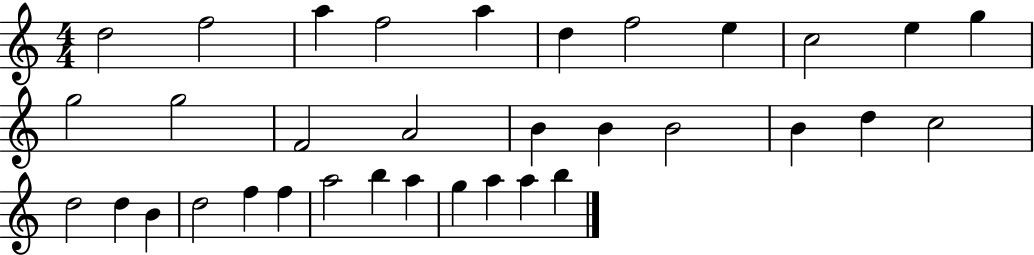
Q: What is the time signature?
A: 4/4